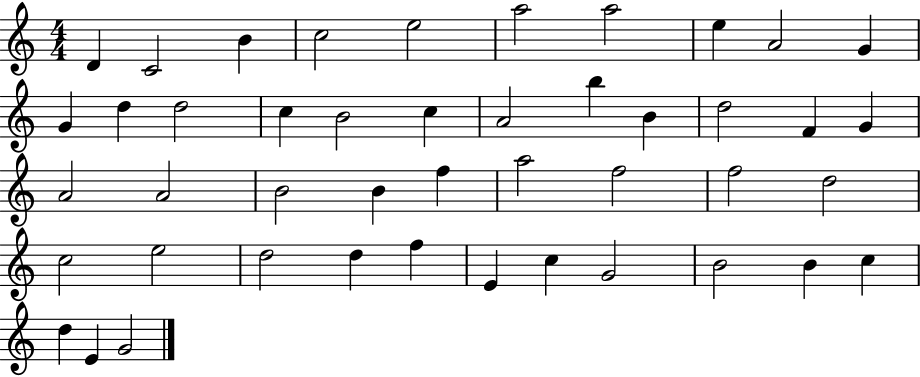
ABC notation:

X:1
T:
M:4/4
L:1/8
K:C
D2 C4 B2 | c4 e4 | a4 a4 | e2 A4 G2 |
G2 d2 d4 | c2 B4 c2 | A4 b2 B2 | d4 F2 G2 |
A4 A4 | B4 B2 f2 | a4 f4 | f4 d4 |
c4 e4 | d4 d2 f2 | E2 c2 G4 | B4 B2 c2 |
d2 E2 G4 |]